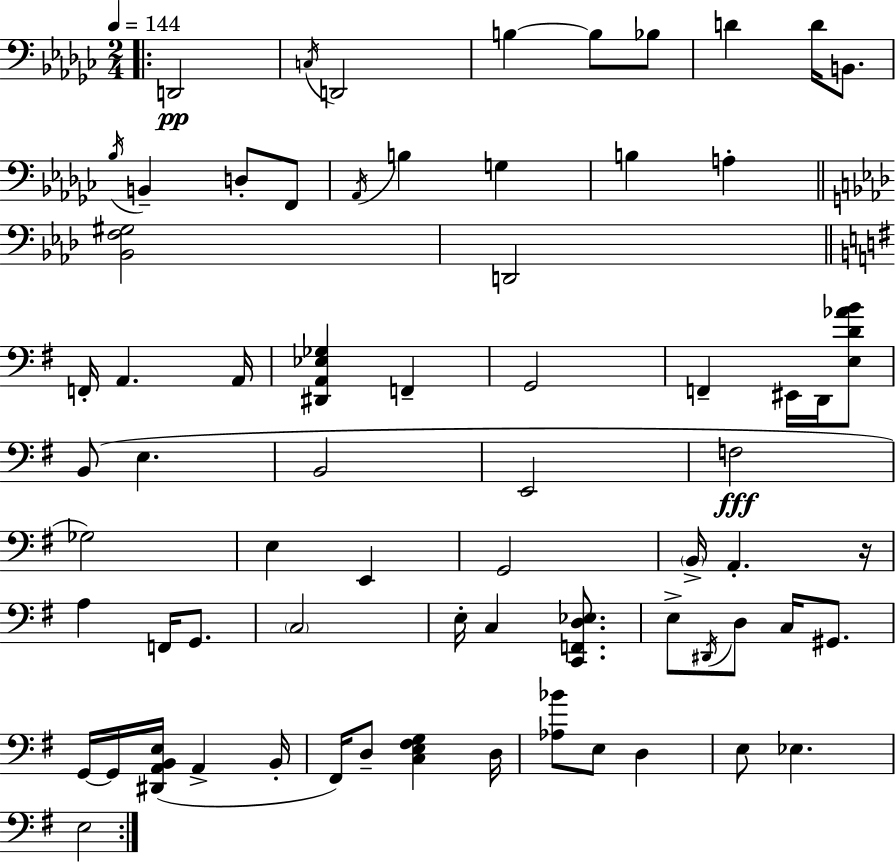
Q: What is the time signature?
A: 2/4